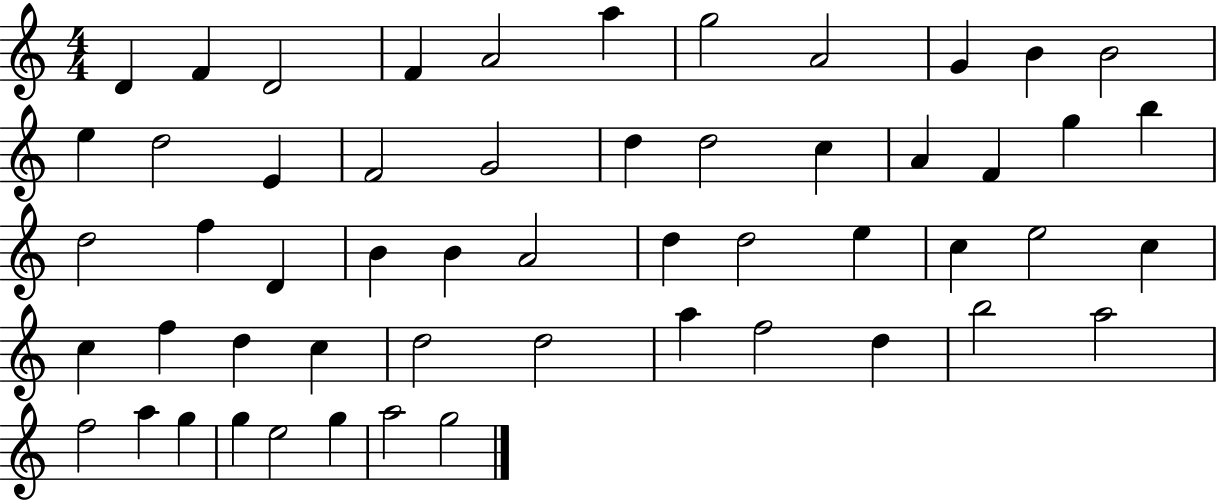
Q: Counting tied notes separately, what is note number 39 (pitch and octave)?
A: C5